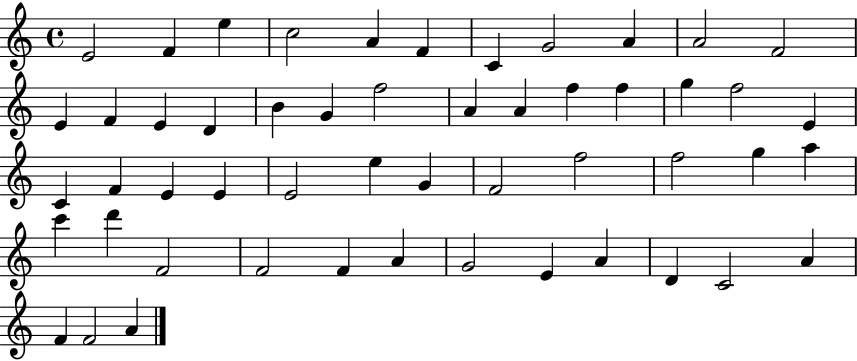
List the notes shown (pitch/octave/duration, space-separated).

E4/h F4/q E5/q C5/h A4/q F4/q C4/q G4/h A4/q A4/h F4/h E4/q F4/q E4/q D4/q B4/q G4/q F5/h A4/q A4/q F5/q F5/q G5/q F5/h E4/q C4/q F4/q E4/q E4/q E4/h E5/q G4/q F4/h F5/h F5/h G5/q A5/q C6/q D6/q F4/h F4/h F4/q A4/q G4/h E4/q A4/q D4/q C4/h A4/q F4/q F4/h A4/q